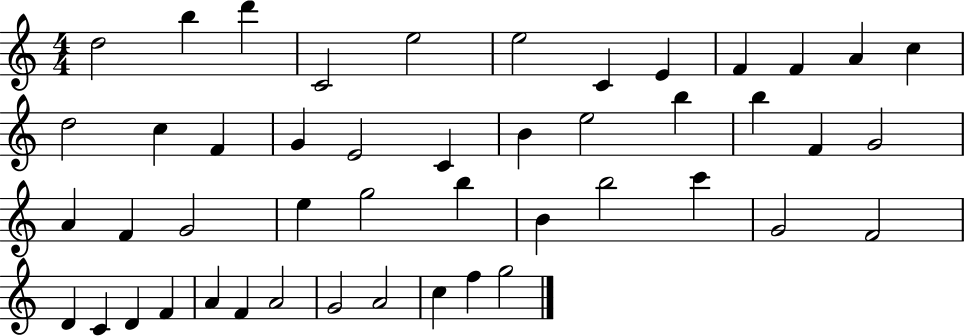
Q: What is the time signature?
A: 4/4